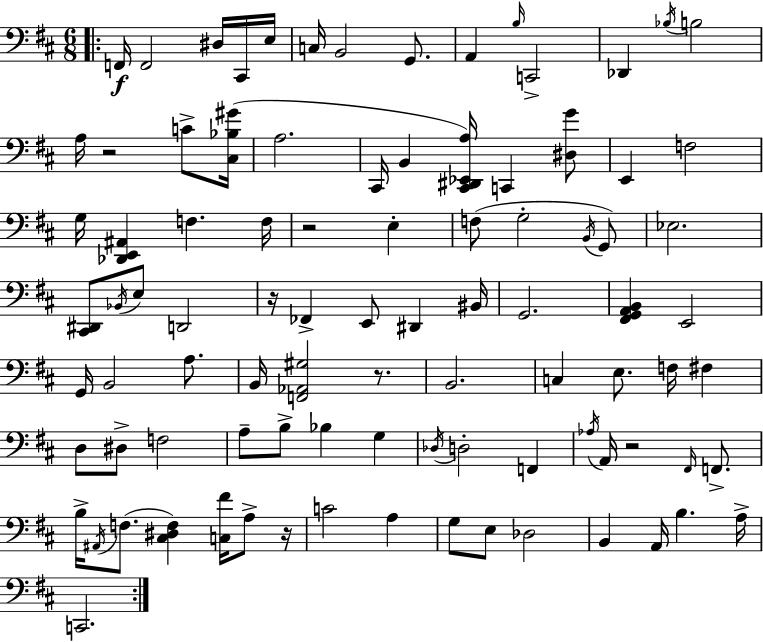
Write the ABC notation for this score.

X:1
T:
M:6/8
L:1/8
K:D clef=bass
|: !f!=F,,/2 =F,,4 ^D,/2 C,,/2 E,/2 | =C,/2 B,,4 G,,3/2 | A,,2 {B,/2} !accent!=C,,4 | _D,,2 {/_B,/2} =B,4 |
A,/2 z4 !accent!=C ([^C,_B,^G]/2 | A,6 | C,,/2 B,,2 [C,,^D,,_E,,A,]/2) =C,,2 [^D,G] | E,,2 =F,4 |
G,/2 [_D,,E,,^A,,]2 =F,3 =F,/2 | z4 .E,2 | (=F, .G,4 {/B,,/2} G,,) | _E,6 |
[C,,^D,,] {/_B,,/2} E, =D,,4 | z/2 !accent!_F,,2 E,, ^D,,2 ^B,,/2 | G,,6 | [F,,G,,A,,B,,]2 E,,4 |
G,,/2 B,,4 A,3/2 | B,,/2 [=F,,_A,,^G,]4 z3/2 | B,,6 | =C,2 E,3/2 =F,/2 ^F,2 |
D, !accent!^D, =F,4 | !tenuto!A, !accent!B, _B,2 G,2 | {/_D,/2} .=D,4 =F,,2 | {/_A,/2} =A,,/2 z4 {F,,/2} !accent!=F,,3/2 |
!accent!B,/2 {/^A,,/2} (=F,3/2 [C,^D,=F,]2) [=C,^F]/2 !accent!=A, z/2 | =C4 A,2 | G, E, _D,4 | B,,2 A,,/2 B,3 !accent!A,/2 |
=C,,6 :|